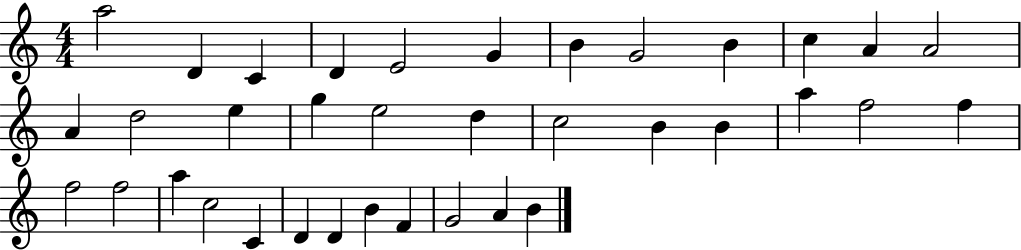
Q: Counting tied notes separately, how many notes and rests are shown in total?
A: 36